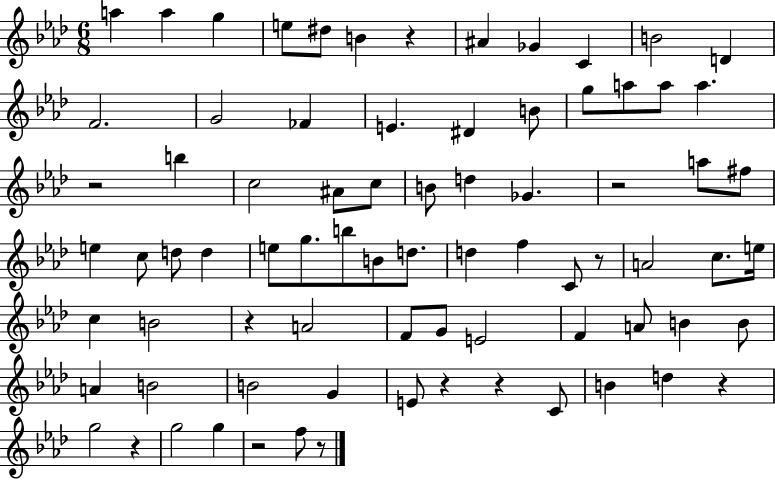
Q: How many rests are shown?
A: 11